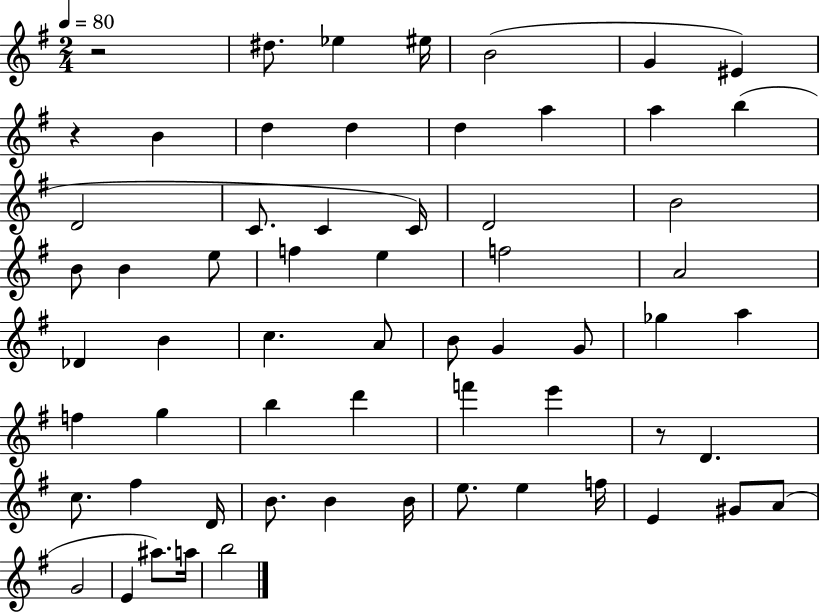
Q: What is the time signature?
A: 2/4